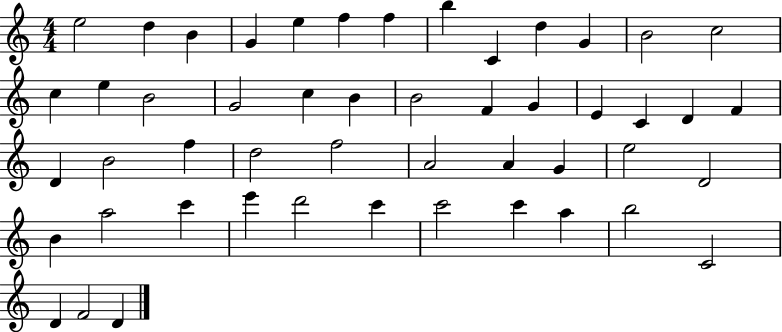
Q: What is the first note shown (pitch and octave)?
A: E5